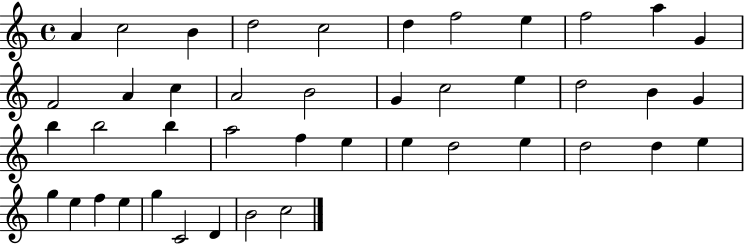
X:1
T:
M:C
L:1/8
K:C
A2 c4 B2 | d4 c4 | d2 f4 e2 | f4 a2 G2 |
F4 A2 c2 | A4 B4 | G2 c4 e2 | d4 B2 G2 |
b2 b4 b2 | a4 f2 e2 | e2 d4 e2 | d4 d2 e2 |
g2 e2 f2 e2 | g2 C4 D2 | B4 c4 |]